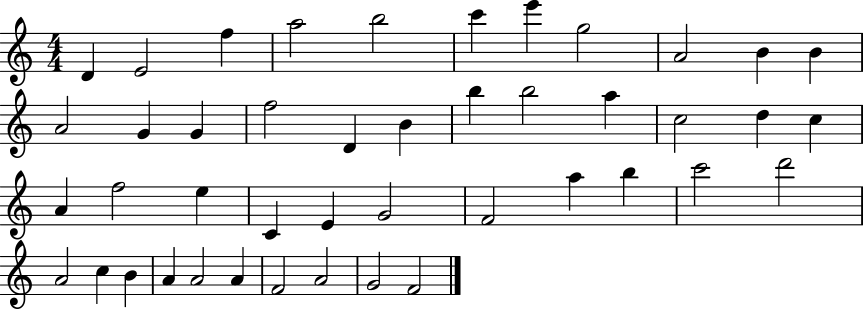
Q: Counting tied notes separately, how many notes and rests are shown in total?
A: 44